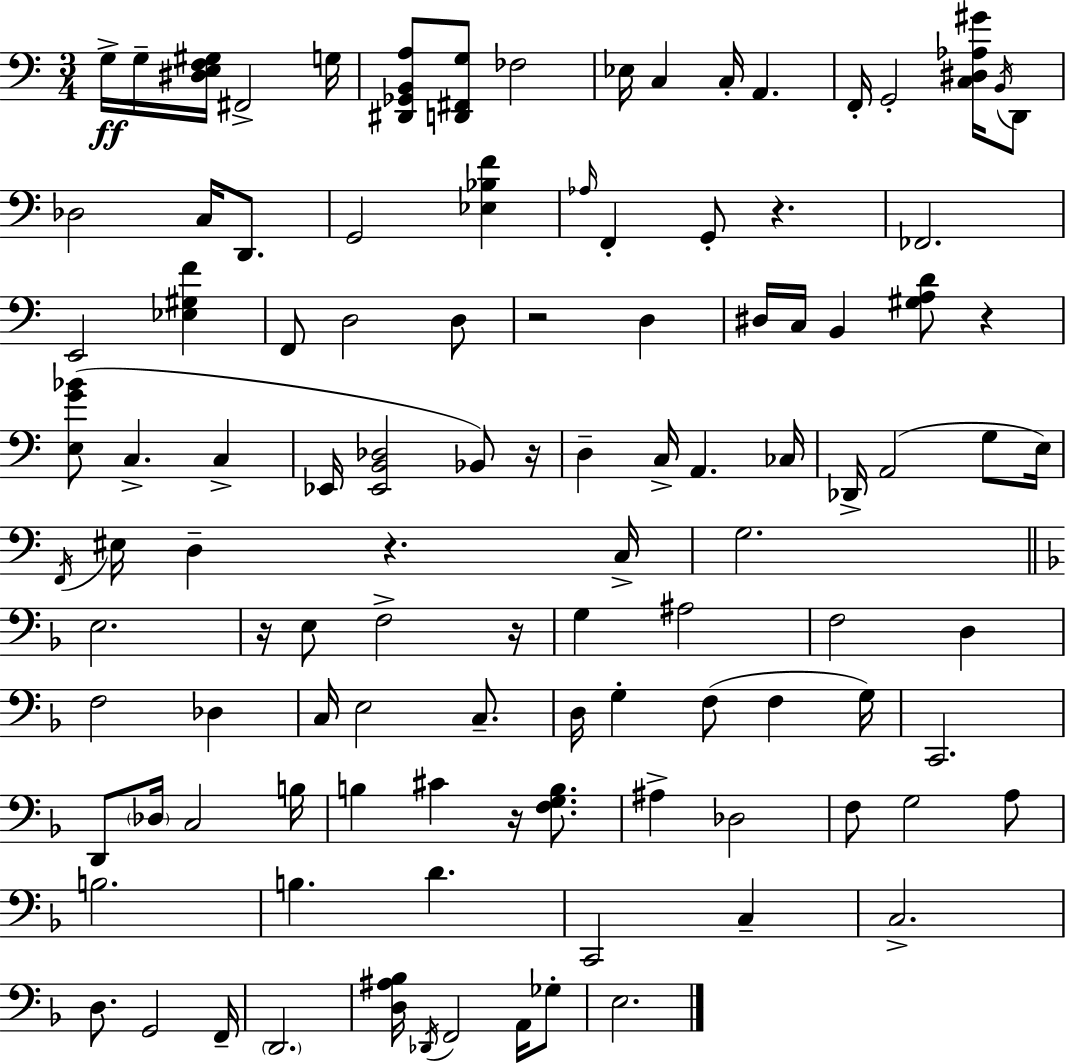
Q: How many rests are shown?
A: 8